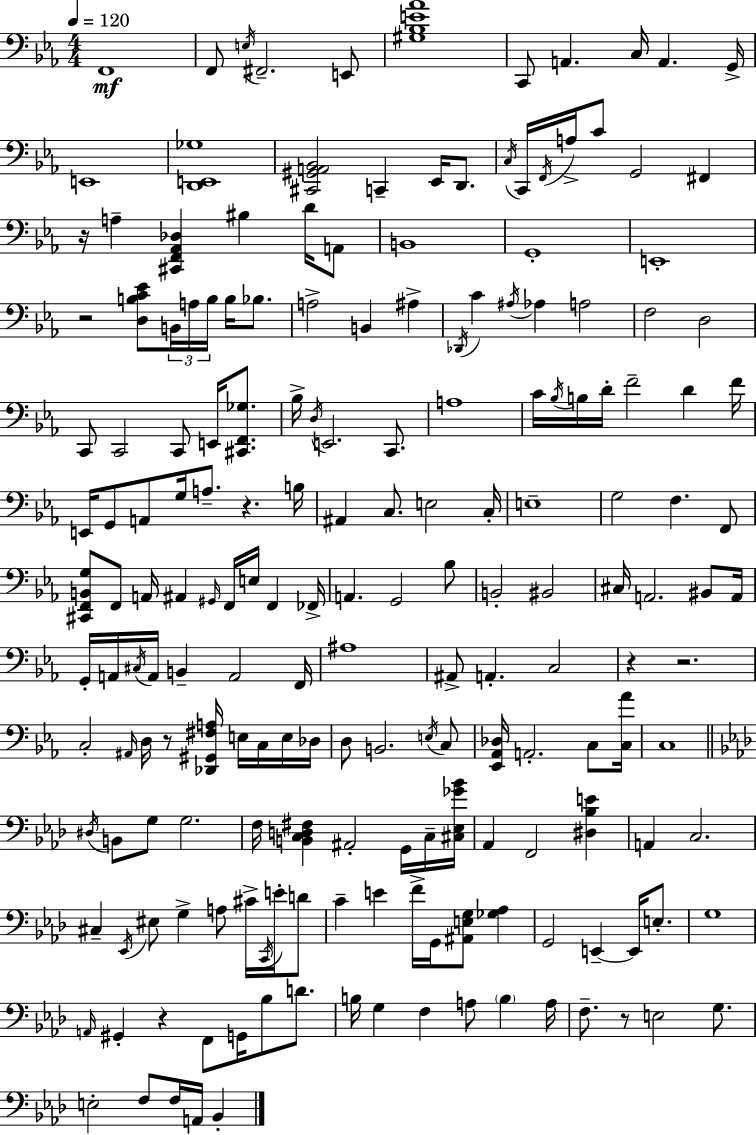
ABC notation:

X:1
T:
M:4/4
L:1/8
Q:1/4=120
K:Cm clef=bass
!mf!F,,8 | F,, {/=E,/2} !tenuto!^F,,6 =E,, | [^G,B,=EA]8 | C,, =A,,3 C,/2 =A,,3 !accent!G,,/2 |
=E,,8 | [D,,=E,,_G,]8 | [^C,,^G,,=A,,B,,]4 !tenuto!=C,,2 E,,/2 D,,3/2 | {/C,/2} C,,/2 {/F,,/2} !accent!=A,/2 C G,,4 ^F,,2 |
z/2 !tenuto!=A,2 [^C,,F,,_A,,_D,]2 ^B,2 =D/2 =A,, | =B,,8 | .G,,8 | .=E,,8 |
z4 [D,=B,CE] (3=B,,/2 =A,/2 =B,/2 =B,/2 _B,3/2 | !accent!=A,4 =B,,2 !accent!^A,2 | {/_D,,/2} C2 {/^A,/2} _A,2 =A,4 | F,4 D,4 |
C,, C,,4 C,, =E,,/2 [^C,,F,,_G,]3/2 | !accent!B,/2 {/D,/2} =E,,6 C,,3/2 | =A,8 | C/2 {/B,/2} =B,/2 .D/2 !tenuto!F4 D2 F/2 |
=E,,/2 G,, =A,, G,/2 !tenuto!=A,3/2 z3 =B,/2 | ^A,,2 C,3/2 =E,4 .C,/2 | !tenuto!=E,8 | G,4 F,3 F,, |
[^C,,F,,=B,,G,] F,, =A,,/2 ^A,,2 {^G,,/2} F,,/2 =E,/2 F,,2 !accent!_F,,/2 | =A,,3 G,,4 B, | .=B,,4 ^B,,4 | ^C,/2 =A,,6 ^B,, =A,,/2 |
.G,,/2 =A,,/2 {/^C,/2} =A,,/2 !tenuto!=B,,2 =A,,4 F,,/2 | ^A,8 | !accent!^A,, .=A,,3 C,4 | z2 z6 |
.C,4 {^A,,/2} D,/2 z [_D,,^G,,^F,=A,]/2 =E,/2 C,/2 =E,/2 _D,/2 | D, =B,,6 {/=E,/2} C, | [E,,A,,_D,]/2 .=A,,6 C, [C,_A]/2 | C,8 ||
K:Fm clef=bass
{/^D,/2} =B,, G, G,6 | F,/2 [=B,,C,=D,^F,]2 .^A,,4 G,,/2 !tenuto!C,/2 [^C,E,_G_B]/2 | A,,2 F,,4 [^D,B,=E]2 | =A,,2 C,6 |
!tenuto!^C,2 {/E,,/2} ^E, !accent!G,2 =A, !accent!^C/2 {/=C,,/2} .=E/2 =D | !tenuto!C2 =E2 !accent!F/2 G,,/2 [^A,,=E,G,] [_G,_A,]2 | G,,4 !tenuto!=E,,2- =E,,/2 .=E,3/2 | G,8 |
{=A,,/2} .^G,,2 z2 F,, =G,,/2 B, =D3/2 | =B,/2 G,2 F,2 =A, =B,2 =A,/2 | !tenuto!F,3/2 z =E,4 G,3/2 | .=E,4 F, F,/2 =A,,/2 .B,,2 |]